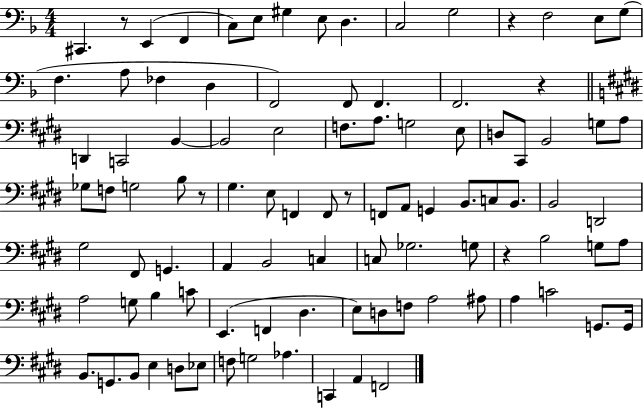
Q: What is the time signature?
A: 4/4